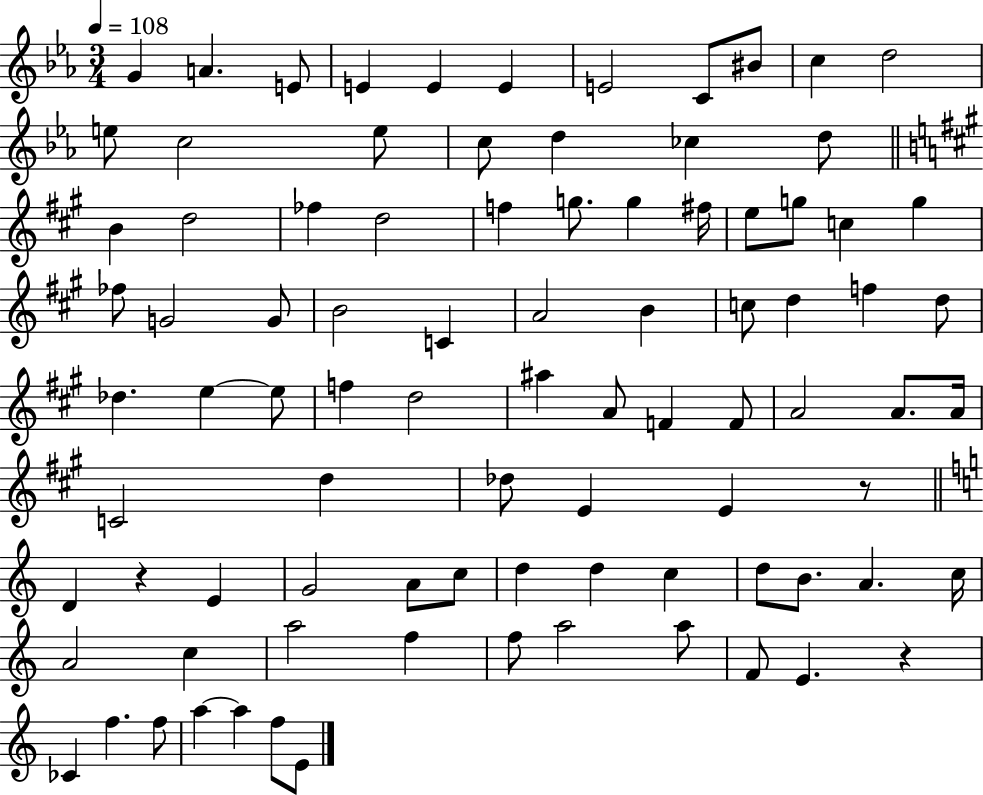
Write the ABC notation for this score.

X:1
T:
M:3/4
L:1/8
Q:1/4=108
K:Eb
G2 =A3 =E | =E2 =E2 =E2 | =E4 C ^B | c2 d4 |
=e c4 =e | c d2 _c2 d ||
K:A
B2 d4 | _f2 d4 | =f2 =g3/2 =g2 ^f/2 | e =g =c2 =g2 |
_f =G4 =G | B4 =C2 | A4 B2 | =c d2 =f2 d |
_d3 e2- e | =f2 d4 | ^a2 =A =F2 =F | A4 A3/2 A/2 |
=C4 d2 | _d E2 E2 z ||
K:C
D2 z2 E2 | G4 A c | d2 d2 c2 | d B3/2 A3 c/2 |
A4 c2 | a4 f2 | f a4 a | F E3 z2 |
_C2 f3 f | a2- a2 f E |]